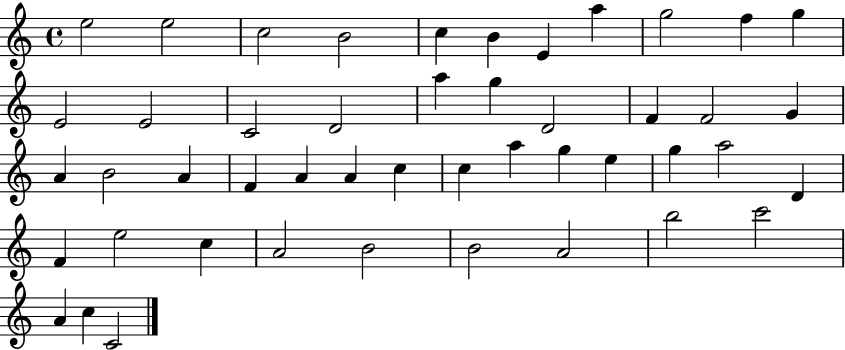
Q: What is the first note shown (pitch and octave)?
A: E5